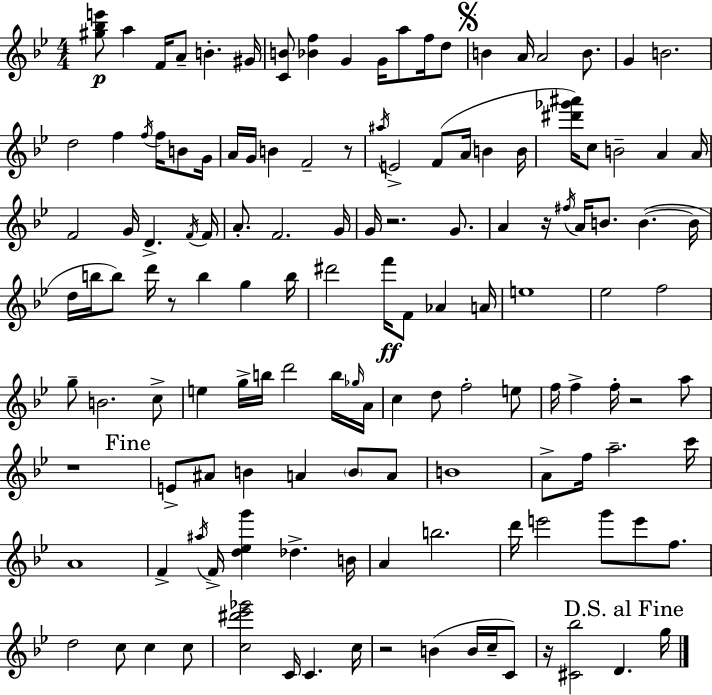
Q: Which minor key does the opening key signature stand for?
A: G minor